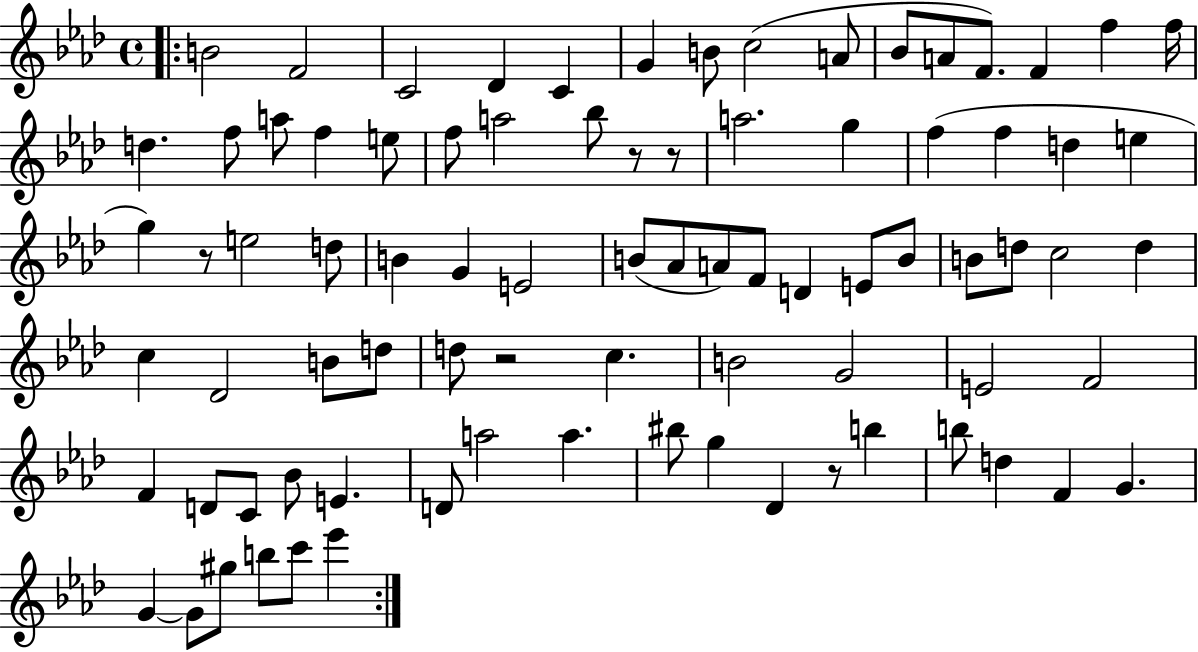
{
  \clef treble
  \time 4/4
  \defaultTimeSignature
  \key aes \major
  \repeat volta 2 { \bar ".|:" b'2 f'2 | c'2 des'4 c'4 | g'4 b'8 c''2( a'8 | bes'8 a'8 f'8.) f'4 f''4 f''16 | \break d''4. f''8 a''8 f''4 e''8 | f''8 a''2 bes''8 r8 r8 | a''2. g''4 | f''4( f''4 d''4 e''4 | \break g''4) r8 e''2 d''8 | b'4 g'4 e'2 | b'8( aes'8 a'8) f'8 d'4 e'8 b'8 | b'8 d''8 c''2 d''4 | \break c''4 des'2 b'8 d''8 | d''8 r2 c''4. | b'2 g'2 | e'2 f'2 | \break f'4 d'8 c'8 bes'8 e'4. | d'8 a''2 a''4. | bis''8 g''4 des'4 r8 b''4 | b''8 d''4 f'4 g'4. | \break g'4~ g'8 gis''8 b''8 c'''8 ees'''4 | }
}